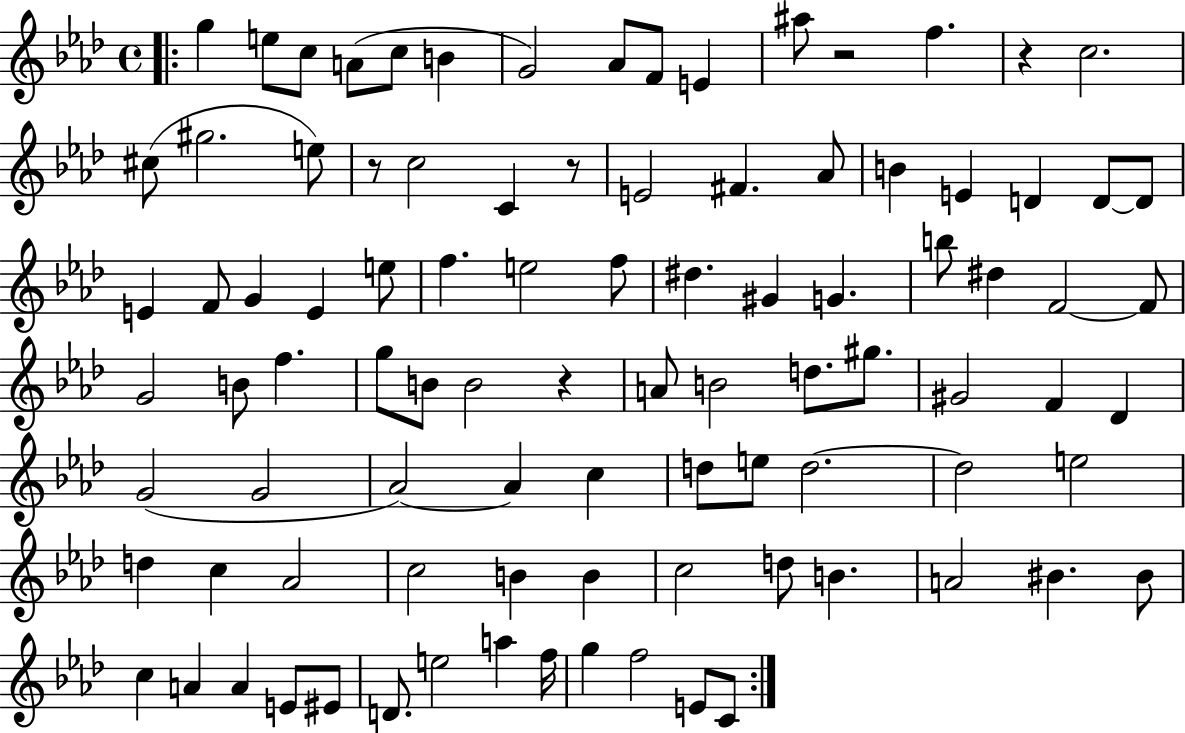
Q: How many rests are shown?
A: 5